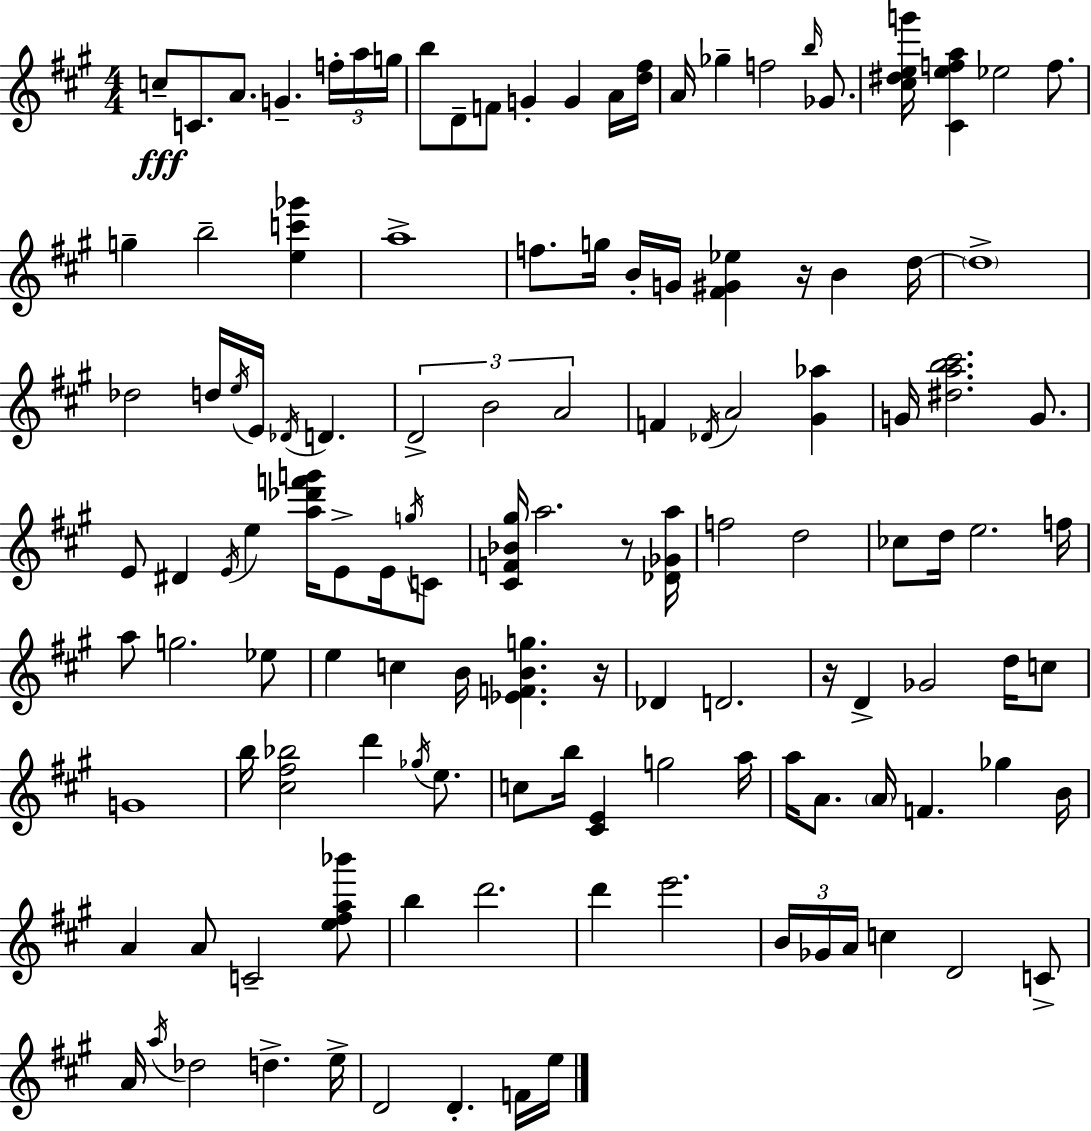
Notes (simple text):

C5/e C4/e. A4/e. G4/q. 3(F5/s A5/s G5/s) B5/e D4/e F4/e G4/q G4/q A4/s [D5,F#5]/s A4/s Gb5/q F5/h {B5/s} Gb4/e. [C#5,D#5,E5,G6]/s [C#4,E5,F5,A5]/q Eb5/h F5/e. G5/q B5/h [E5,C6,Gb6]/q A5/w F5/e. G5/s B4/s G4/s [F#4,G#4,Eb5]/q R/s B4/q D5/s D5/w Db5/h D5/s {E5/s} E4/s {Db4/s} D4/q. 3(D4/h B4/h A4/h) F4/q {Db4/s} A4/h [G#4,Ab5]/q G4/s [D#5,A5,B5,C#6]/h. G4/e. E4/e D#4/q {E4/s} E5/q [A5,Db6,F6,G6]/s E4/e E4/s {G5/s} C4/e [C#4,F4,Bb4,G#5]/s A5/h. R/e [Db4,Gb4,A5]/s F5/h D5/h Cb5/e D5/s E5/h. F5/s A5/e G5/h. Eb5/e E5/q C5/q B4/s [Eb4,F4,B4,G5]/q. R/s Db4/q D4/h. R/s D4/q Gb4/h D5/s C5/e G4/w B5/s [C#5,F#5,Bb5]/h D6/q {Gb5/s} E5/e. C5/e B5/s [C#4,E4]/q G5/h A5/s A5/s A4/e. A4/s F4/q. Gb5/q B4/s A4/q A4/e C4/h [E5,F#5,A5,Bb6]/e B5/q D6/h. D6/q E6/h. 3(B4/s Gb4/s A4/s) C5/q D4/h C4/e A4/s {A5/s} Db5/h D5/q. E5/s D4/h D4/q. F4/s E5/s